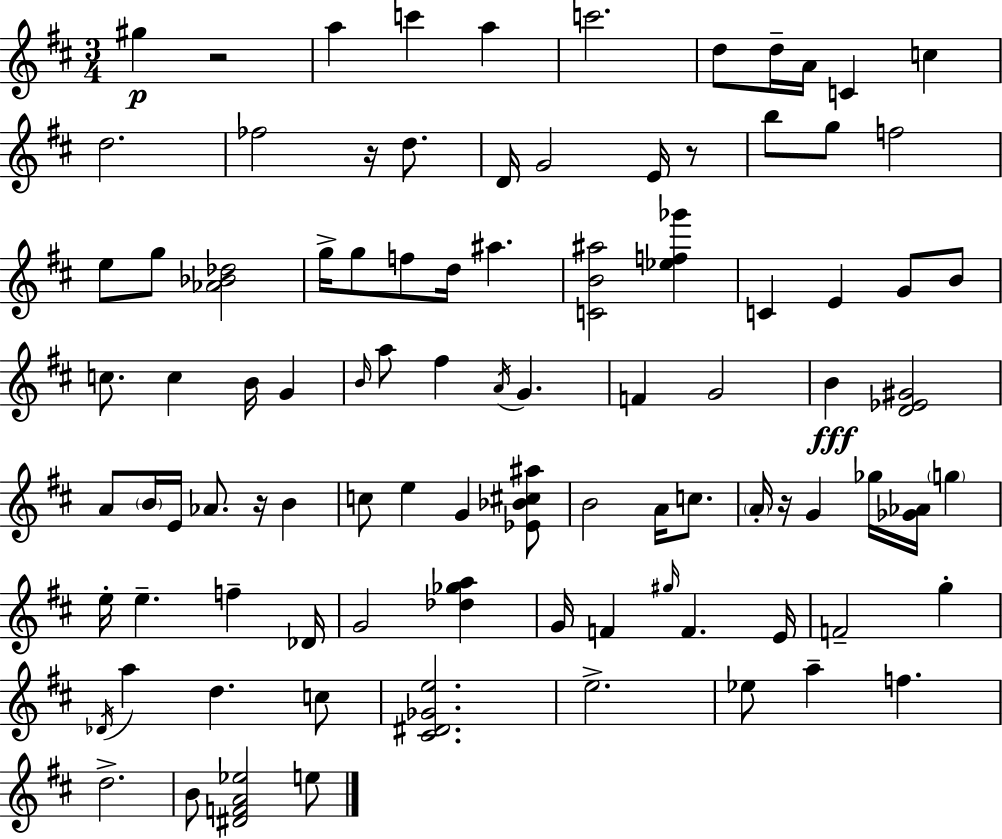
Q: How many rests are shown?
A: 5